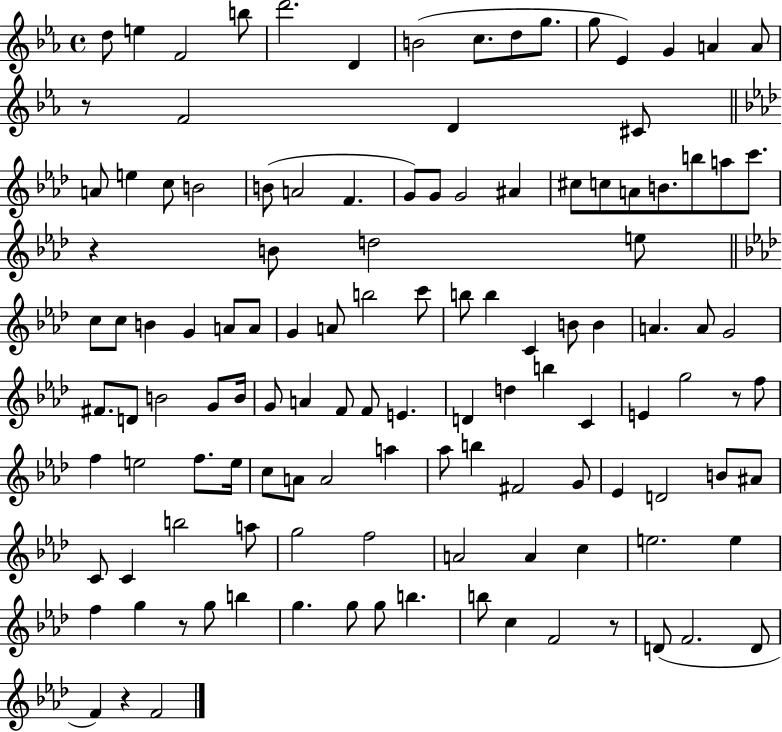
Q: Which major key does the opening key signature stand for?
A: Eb major